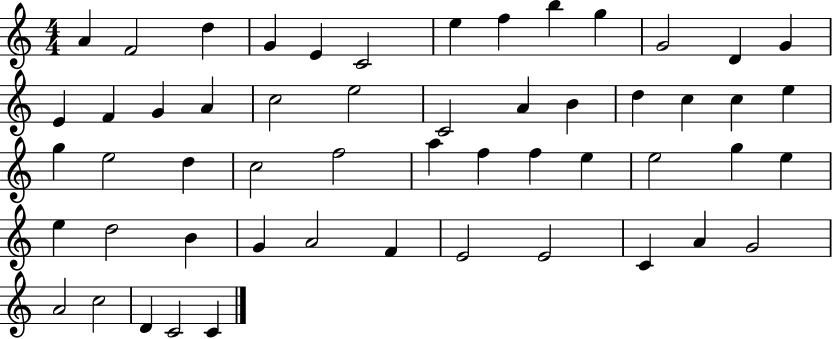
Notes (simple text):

A4/q F4/h D5/q G4/q E4/q C4/h E5/q F5/q B5/q G5/q G4/h D4/q G4/q E4/q F4/q G4/q A4/q C5/h E5/h C4/h A4/q B4/q D5/q C5/q C5/q E5/q G5/q E5/h D5/q C5/h F5/h A5/q F5/q F5/q E5/q E5/h G5/q E5/q E5/q D5/h B4/q G4/q A4/h F4/q E4/h E4/h C4/q A4/q G4/h A4/h C5/h D4/q C4/h C4/q